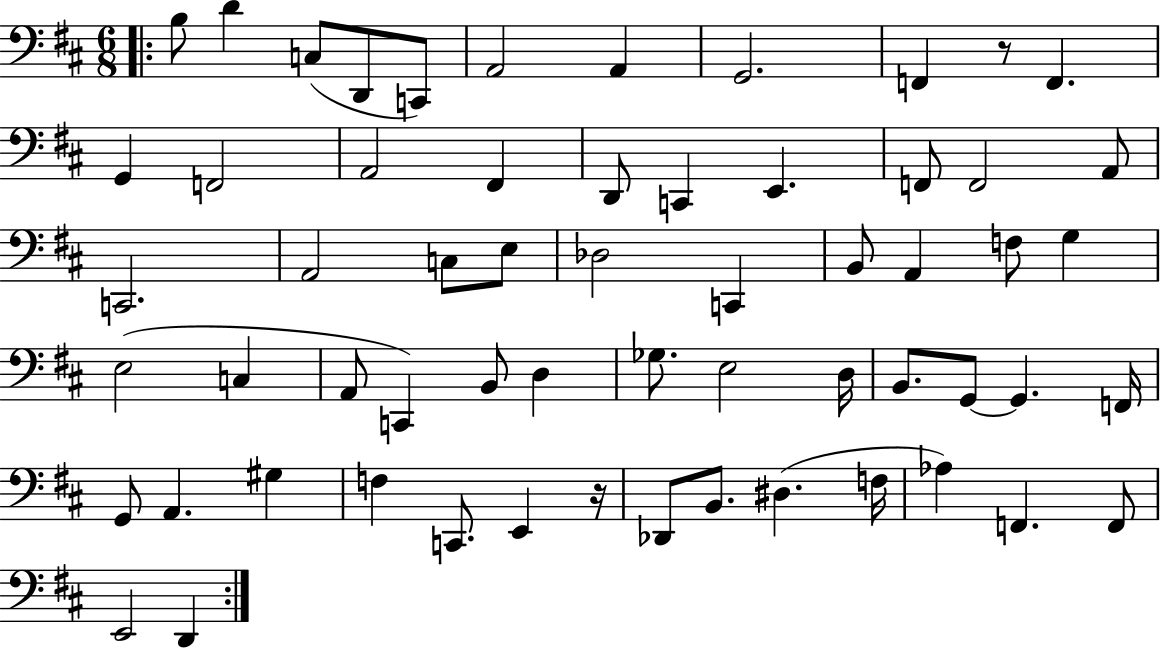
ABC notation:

X:1
T:
M:6/8
L:1/8
K:D clef=bass
|: B, D2 (=C, D,, =C,,) | A,,4 A,,2 | G,,6 | =F,,2 z =F,,3 |
G,,2 =F,,4 | A,,4 F,,2 | D,, =C,,2 E,,3 | =F,, =F,,4 A,, |
=C,,6 | A,,4 =C, E, | _D,4 =C,,2 | B,, A,,2 =F, G,2 |
(E,4 =C,2 | A,, =C,,2) B,, D,2 | _G,3/2 E,4 D,/2 | B,,3/2 G,,- G,,3 =F,,/2 |
G,, A,,3 ^G,2 | =F,2 =C,,3/2 E,,2 z/2 | _D,, B,,3/2 (^D,3 =F,/2 | _A,2) =F,,3 =F,, |
E,,4 D,,2 :|